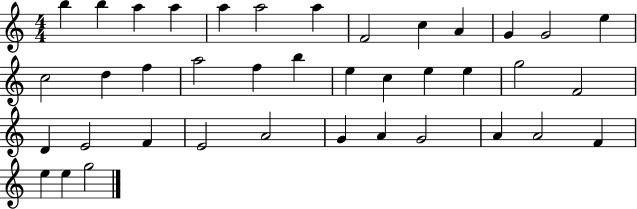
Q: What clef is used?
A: treble